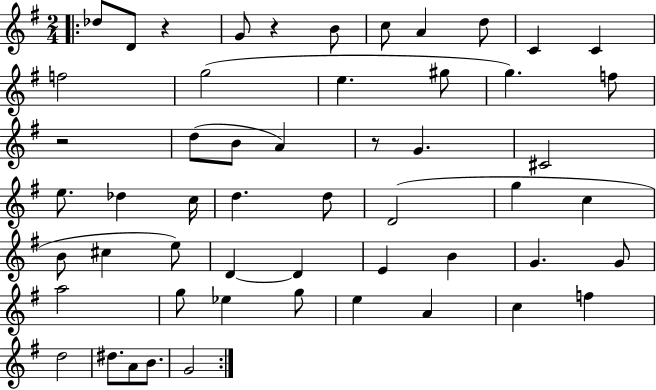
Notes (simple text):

Db5/e D4/e R/q G4/e R/q B4/e C5/e A4/q D5/e C4/q C4/q F5/h G5/h E5/q. G#5/e G5/q. F5/e R/h D5/e B4/e A4/q R/e G4/q. C#4/h E5/e. Db5/q C5/s D5/q. D5/e D4/h G5/q C5/q B4/e C#5/q E5/e D4/q D4/q E4/q B4/q G4/q. G4/e A5/h G5/e Eb5/q G5/e E5/q A4/q C5/q F5/q D5/h D#5/e. A4/e B4/e. G4/h